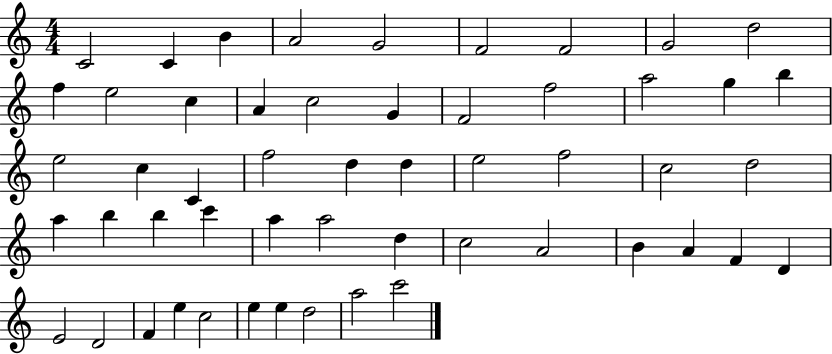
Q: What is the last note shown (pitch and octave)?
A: C6